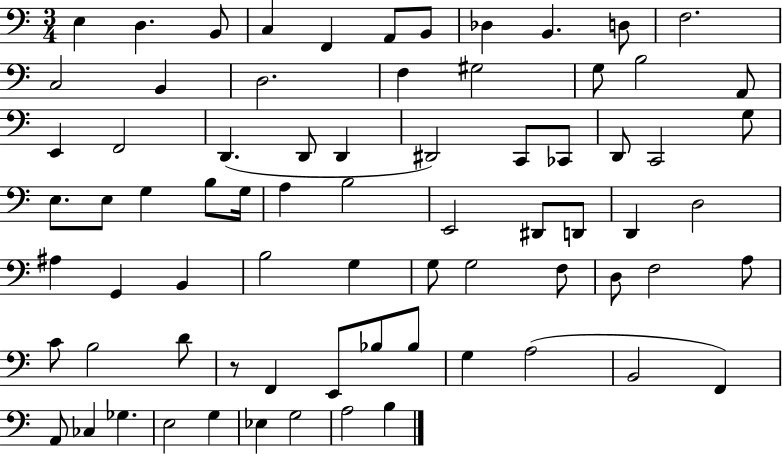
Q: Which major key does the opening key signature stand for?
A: C major